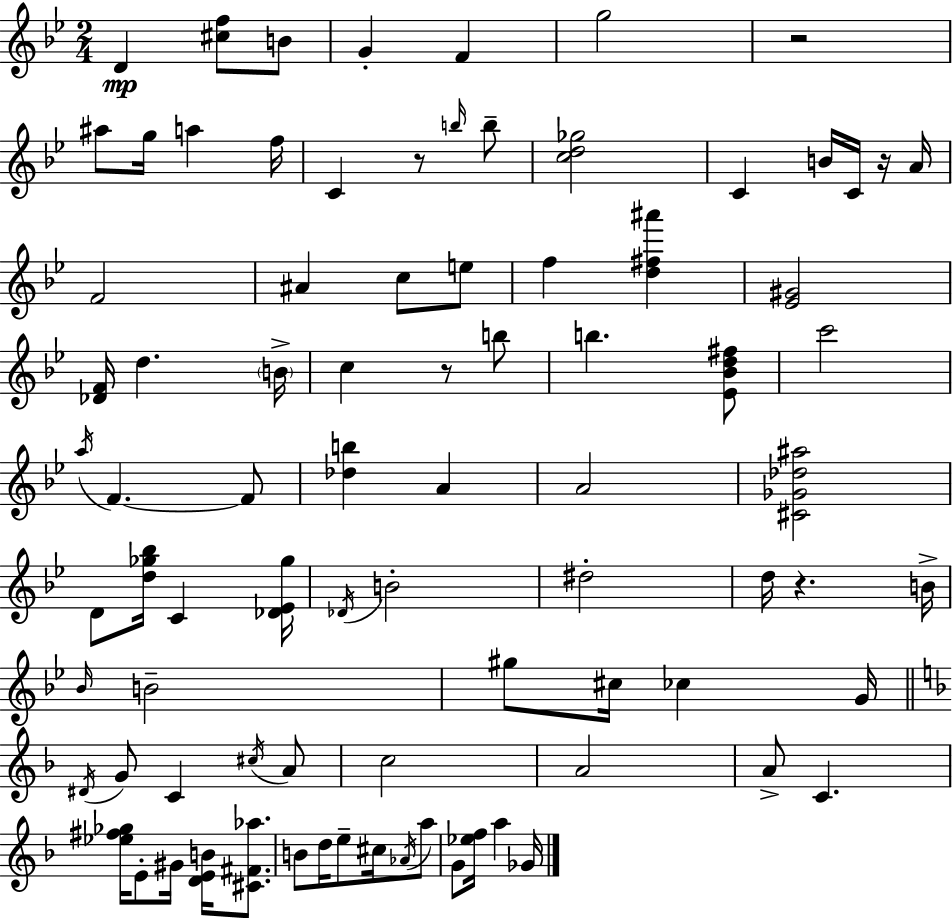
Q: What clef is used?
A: treble